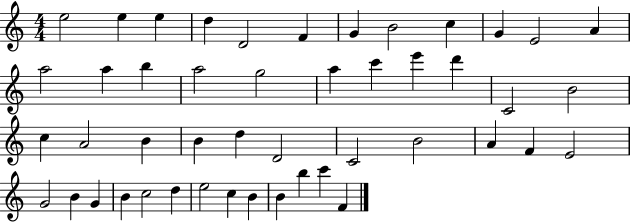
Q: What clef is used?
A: treble